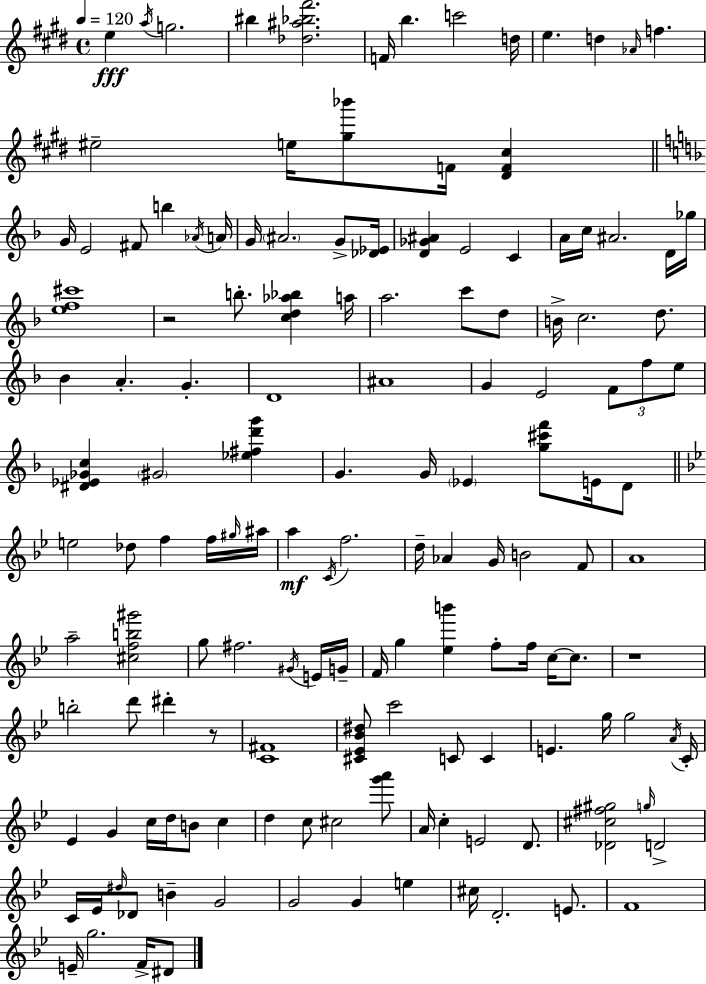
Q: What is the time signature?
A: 4/4